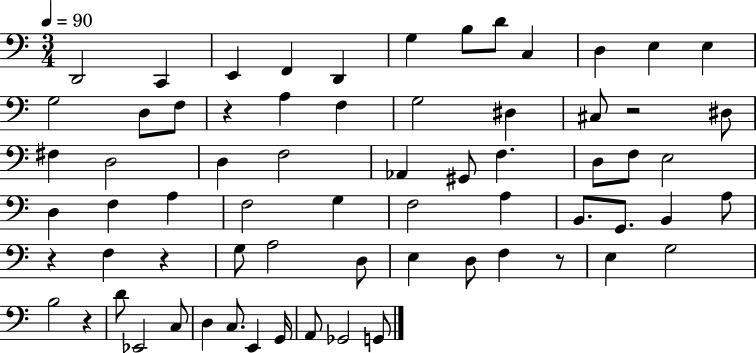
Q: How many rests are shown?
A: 6